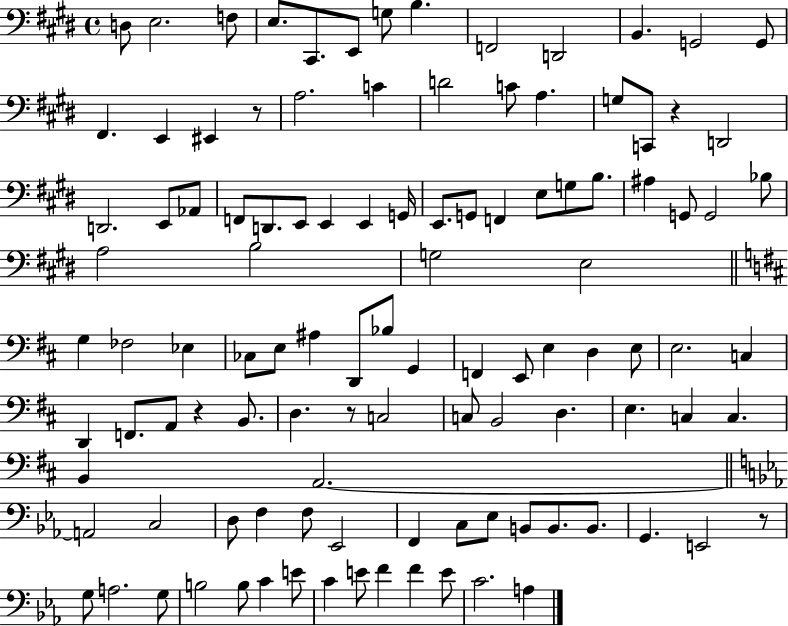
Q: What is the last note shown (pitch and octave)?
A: A3